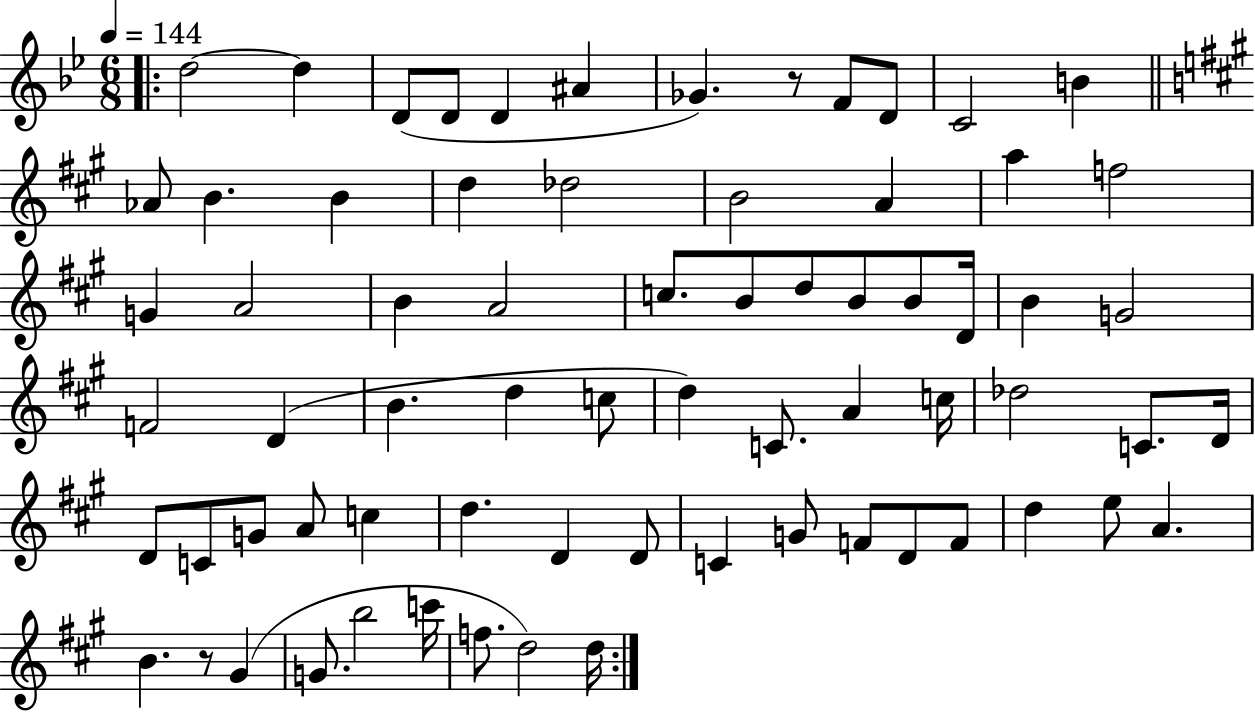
{
  \clef treble
  \numericTimeSignature
  \time 6/8
  \key bes \major
  \tempo 4 = 144
  \repeat volta 2 { \bar ".|:" d''2~ d''4 | d'8( d'8 d'4 ais'4 | ges'4.) r8 f'8 d'8 | c'2 b'4 | \break \bar "||" \break \key a \major aes'8 b'4. b'4 | d''4 des''2 | b'2 a'4 | a''4 f''2 | \break g'4 a'2 | b'4 a'2 | c''8. b'8 d''8 b'8 b'8 d'16 | b'4 g'2 | \break f'2 d'4( | b'4. d''4 c''8 | d''4) c'8. a'4 c''16 | des''2 c'8. d'16 | \break d'8 c'8 g'8 a'8 c''4 | d''4. d'4 d'8 | c'4 g'8 f'8 d'8 f'8 | d''4 e''8 a'4. | \break b'4. r8 gis'4( | g'8. b''2 c'''16 | f''8. d''2) d''16 | }
}